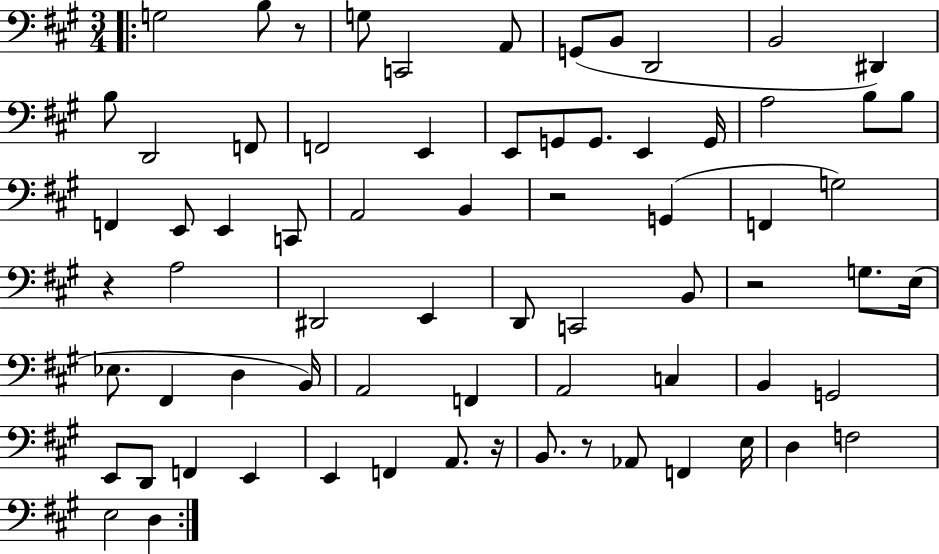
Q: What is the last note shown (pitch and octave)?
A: D3